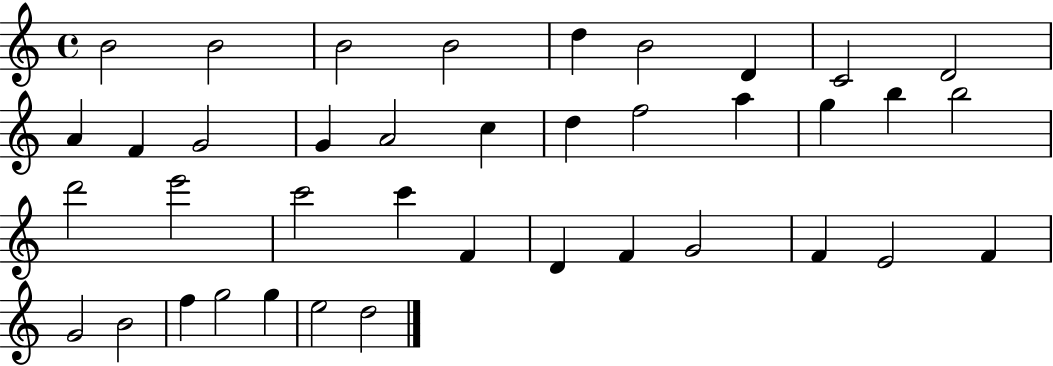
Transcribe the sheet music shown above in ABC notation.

X:1
T:
M:C
L:1/8
K:C
B4 B4 | B4 B4 | d2 B4 D2 | C4 D4 |
A2 F2 G4 | G2 A4 c2 | d2 f4 a2 | g2 b2 b4 |
d'4 e'4 | c'4 c'2 F2 | D2 F2 G4 | F2 E4 F2 |
G4 B4 | f2 g4 g2 | e4 d4 |]